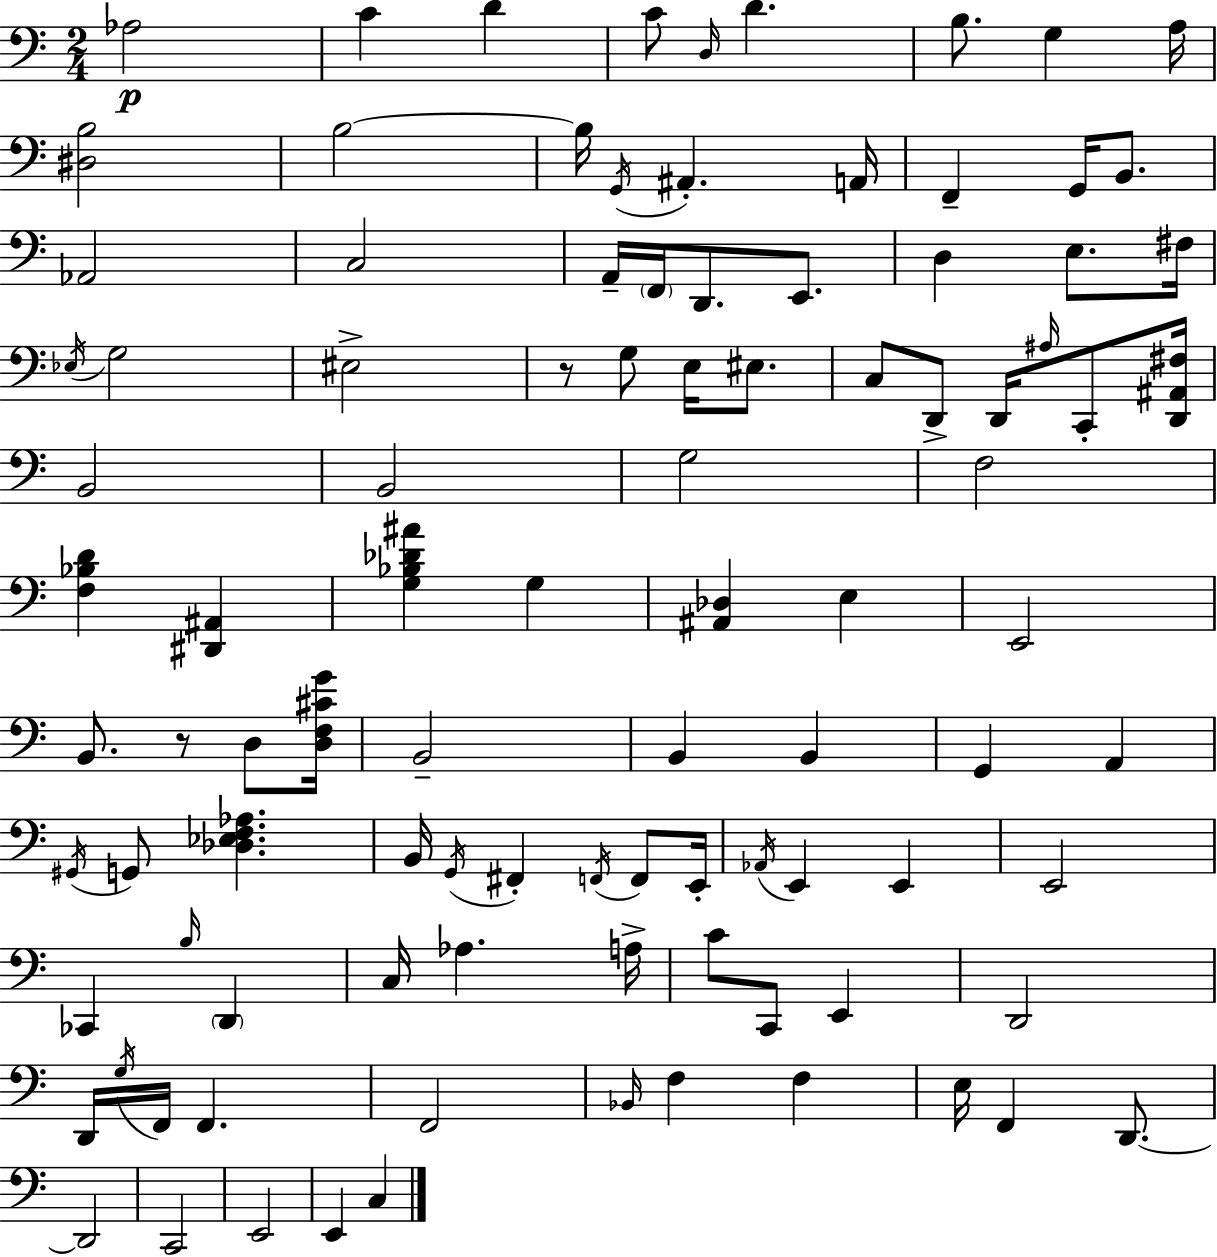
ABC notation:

X:1
T:
M:2/4
L:1/8
K:Am clef=bass
!p!_A,4 | C2 D2 | C {D,/2} D3 | B,3/2 G,2 A,/2 |
[^D,B,]4 | B,4- | B,/2 {/G,,/2} .^A,,3 =A,,/2 | !tenuto!F,,2 G,,/2 B,,3/2 |
_A,,4 | C,4 | !tenuto!A,,/2 F,,/2 D,,3/2 E,,3/2 | D,2 E,3/2 ^F,/2 |
{/_E,/2} G,4 | !accent!^E,4 | z G, E,/2 ^E,3/2 | C, !accent!D,, D,,/2 {^A,/2} .C,, [D,,^A,,^F,]/2 |
B,,4 | B,,4 | G,4 | F,4 |
[F,_B,D]2 [^D,,^A,,]2 | [G,_B,_D^A]2 G,2 | [^A,,_D,]2 E,2 | E,,4 |
B,,3/2 z D, [D,F,^CG]/2 | !tenuto!B,,4 | B,,2 B,,2 | G,,2 A,,2 |
{/^G,,/2} =G,, [_D,_E,F,_A,]3 | B,,/2 {/G,,/2} .^F,,2 {/=F,,/2} =F,, .E,,/2 | {/_A,,/2} E,,2 E,,2 | E,,4 |
_C,,2 {B,/2} D,,2 | C,/2 _A,3 !accent!=A,/2 | C C,, E,,2 | D,,4 |
D,,/2 {/G,/2} F,,/2 F,,3 | F,,4 | {_B,,/2} F,2 F,2 | E,/2 F,,2 D,,3/2- |
D,,4 | C,,4 | E,,4 | E,,2 C,2 |]